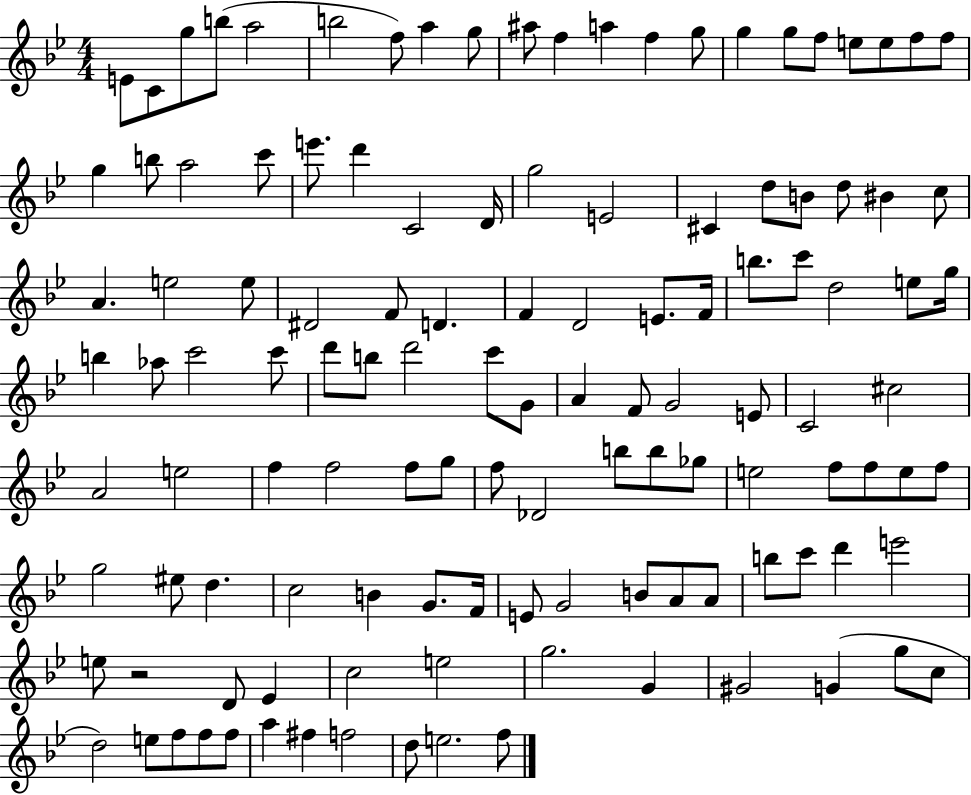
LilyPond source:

{
  \clef treble
  \numericTimeSignature
  \time 4/4
  \key bes \major
  e'8 c'8 g''8 b''8( a''2 | b''2 f''8) a''4 g''8 | ais''8 f''4 a''4 f''4 g''8 | g''4 g''8 f''8 e''8 e''8 f''8 f''8 | \break g''4 b''8 a''2 c'''8 | e'''8. d'''4 c'2 d'16 | g''2 e'2 | cis'4 d''8 b'8 d''8 bis'4 c''8 | \break a'4. e''2 e''8 | dis'2 f'8 d'4. | f'4 d'2 e'8. f'16 | b''8. c'''8 d''2 e''8 g''16 | \break b''4 aes''8 c'''2 c'''8 | d'''8 b''8 d'''2 c'''8 g'8 | a'4 f'8 g'2 e'8 | c'2 cis''2 | \break a'2 e''2 | f''4 f''2 f''8 g''8 | f''8 des'2 b''8 b''8 ges''8 | e''2 f''8 f''8 e''8 f''8 | \break g''2 eis''8 d''4. | c''2 b'4 g'8. f'16 | e'8 g'2 b'8 a'8 a'8 | b''8 c'''8 d'''4 e'''2 | \break e''8 r2 d'8 ees'4 | c''2 e''2 | g''2. g'4 | gis'2 g'4( g''8 c''8 | \break d''2) e''8 f''8 f''8 f''8 | a''4 fis''4 f''2 | d''8 e''2. f''8 | \bar "|."
}